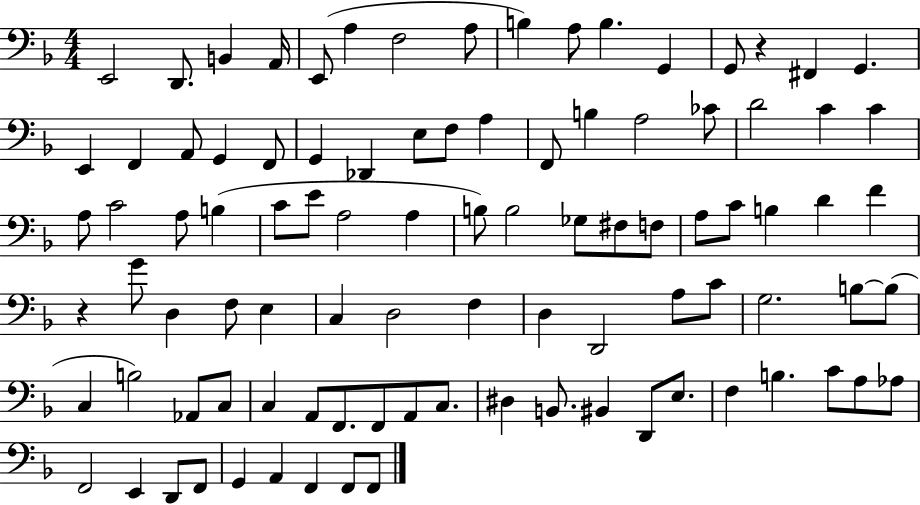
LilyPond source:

{
  \clef bass
  \numericTimeSignature
  \time 4/4
  \key f \major
  e,2 d,8. b,4 a,16 | e,8( a4 f2 a8 | b4) a8 b4. g,4 | g,8 r4 fis,4 g,4. | \break e,4 f,4 a,8 g,4 f,8 | g,4 des,4 e8 f8 a4 | f,8 b4 a2 ces'8 | d'2 c'4 c'4 | \break a8 c'2 a8 b4( | c'8 e'8 a2 a4 | b8) b2 ges8 fis8 f8 | a8 c'8 b4 d'4 f'4 | \break r4 g'8 d4 f8 e4 | c4 d2 f4 | d4 d,2 a8 c'8 | g2. b8~ b8( | \break c4 b2) aes,8 c8 | c4 a,8 f,8. f,8 a,8 c8. | dis4 b,8. bis,4 d,8 e8. | f4 b4. c'8 a8 aes8 | \break f,2 e,4 d,8 f,8 | g,4 a,4 f,4 f,8 f,8 | \bar "|."
}